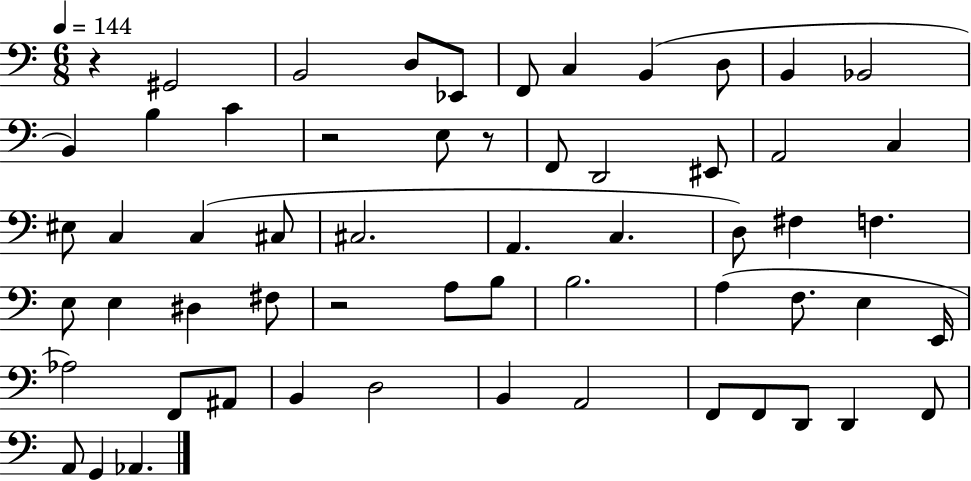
{
  \clef bass
  \numericTimeSignature
  \time 6/8
  \key c \major
  \tempo 4 = 144
  r4 gis,2 | b,2 d8 ees,8 | f,8 c4 b,4( d8 | b,4 bes,2 | \break b,4) b4 c'4 | r2 e8 r8 | f,8 d,2 eis,8 | a,2 c4 | \break eis8 c4 c4( cis8 | cis2. | a,4. c4. | d8) fis4 f4. | \break e8 e4 dis4 fis8 | r2 a8 b8 | b2. | a4( f8. e4 e,16 | \break aes2) f,8 ais,8 | b,4 d2 | b,4 a,2 | f,8 f,8 d,8 d,4 f,8 | \break a,8 g,4 aes,4. | \bar "|."
}